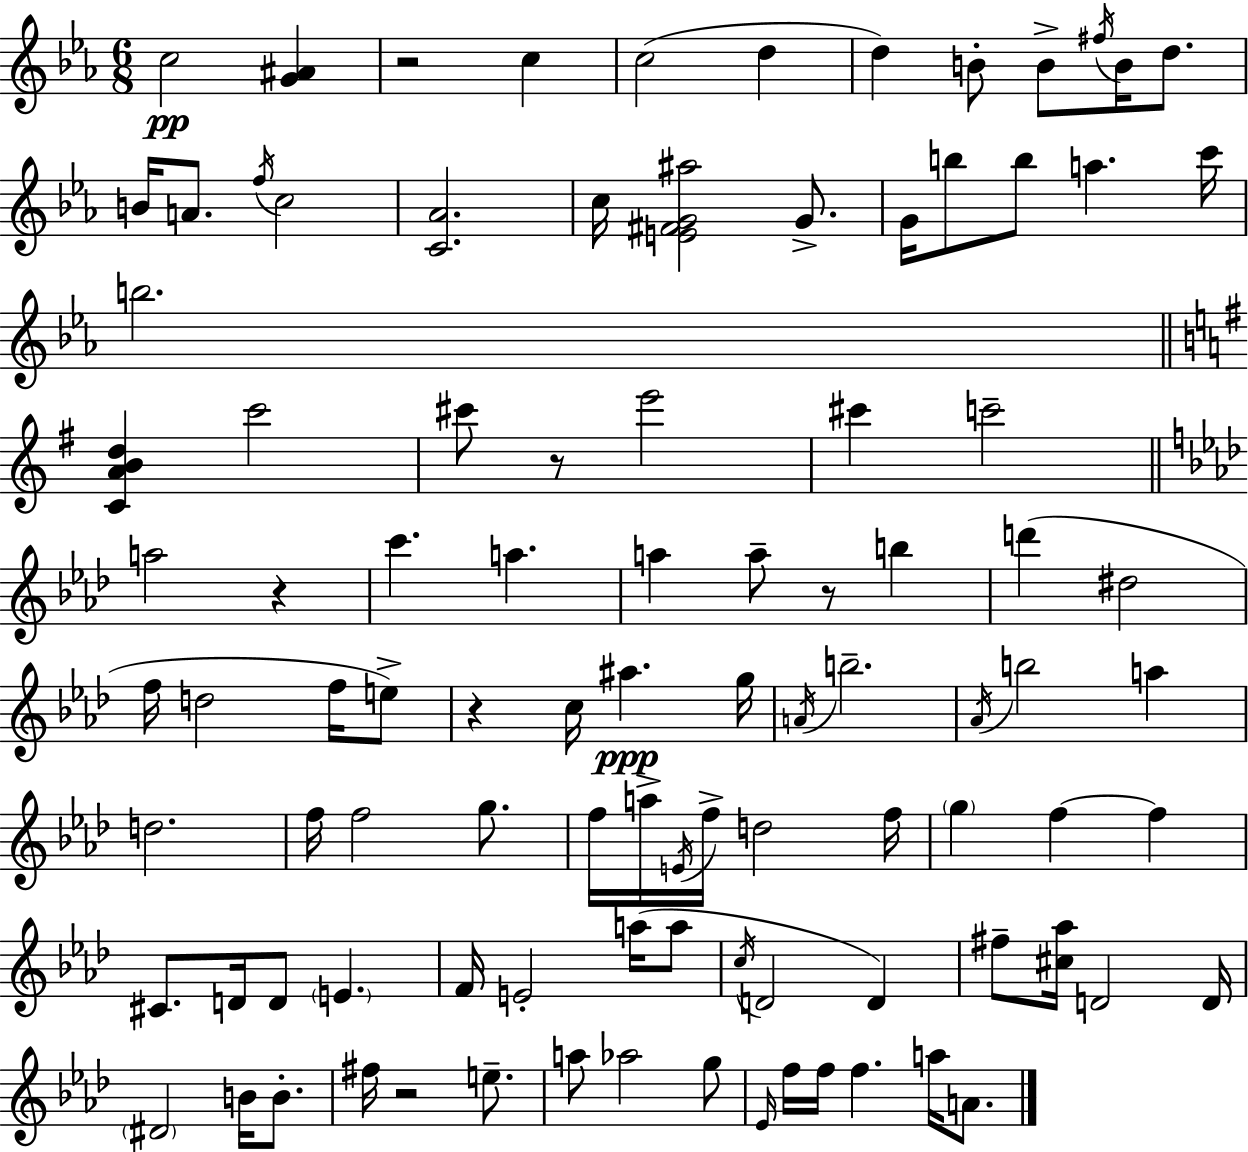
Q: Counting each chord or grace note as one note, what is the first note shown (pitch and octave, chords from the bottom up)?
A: C5